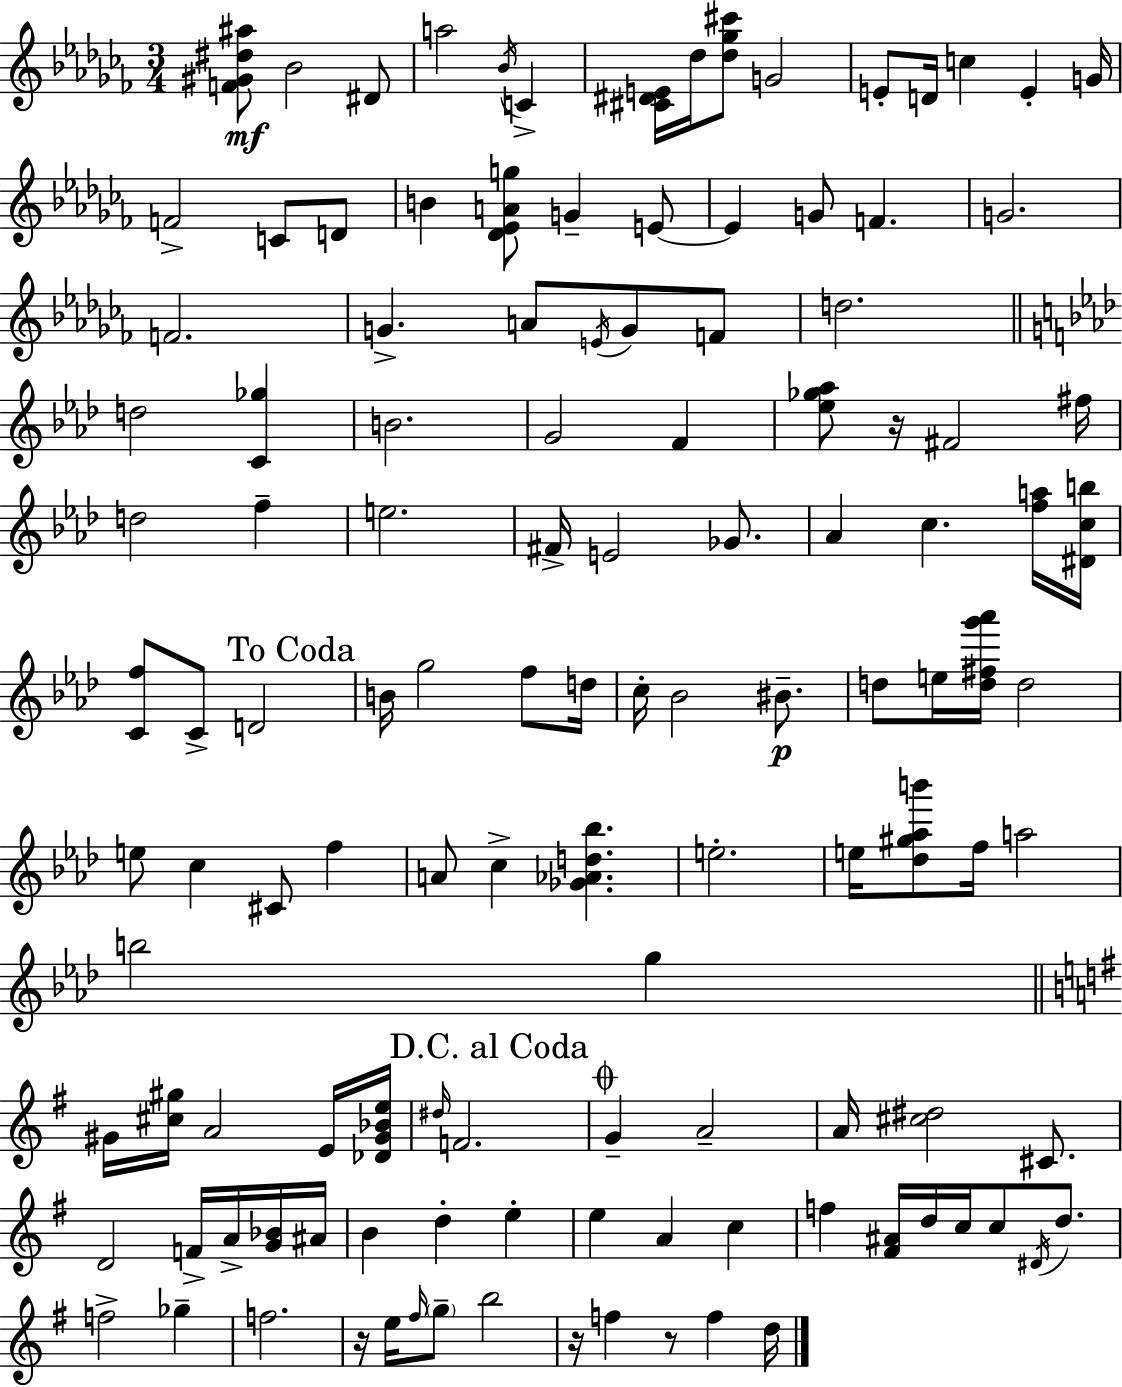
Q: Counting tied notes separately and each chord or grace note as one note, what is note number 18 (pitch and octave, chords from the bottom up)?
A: D4